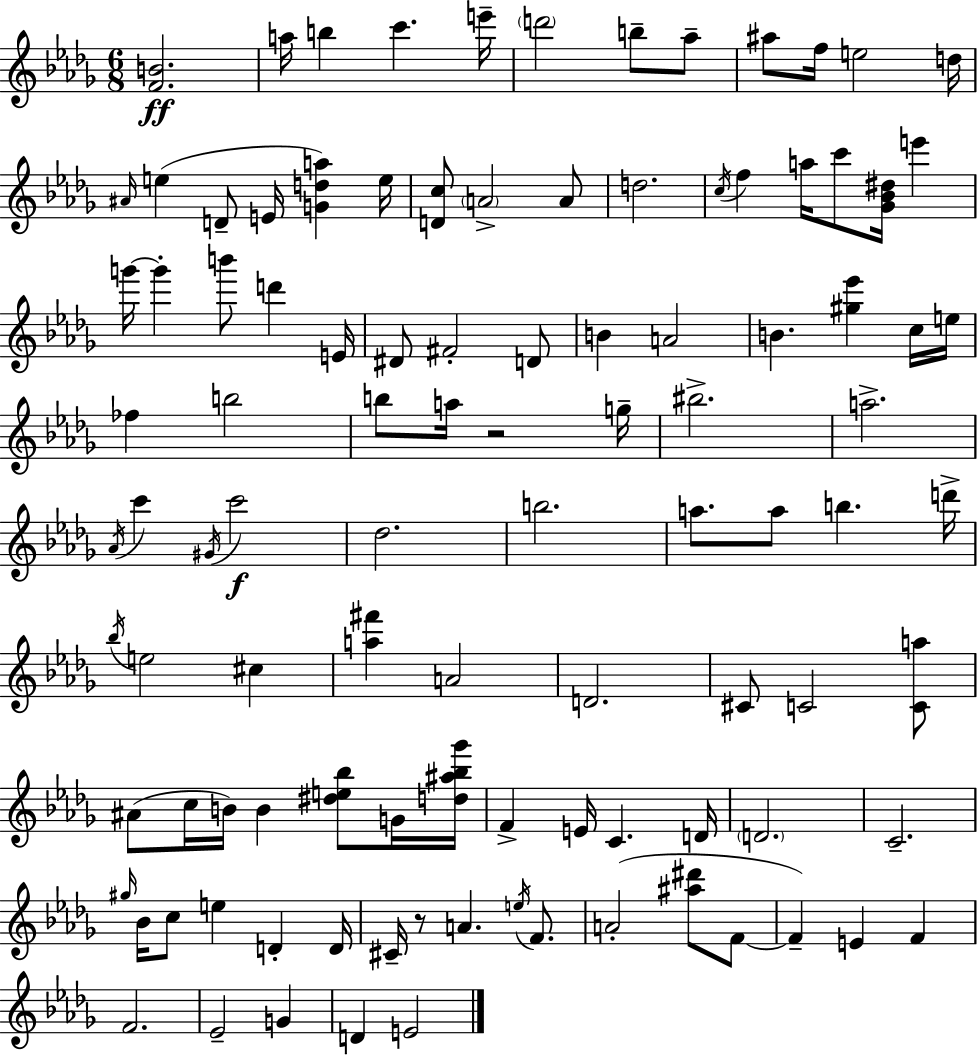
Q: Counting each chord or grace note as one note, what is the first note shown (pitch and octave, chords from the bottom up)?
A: [F4,B4]